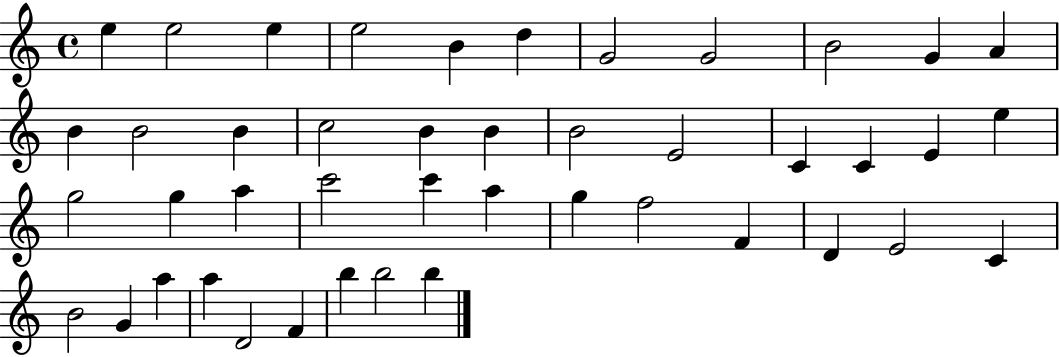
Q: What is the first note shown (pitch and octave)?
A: E5